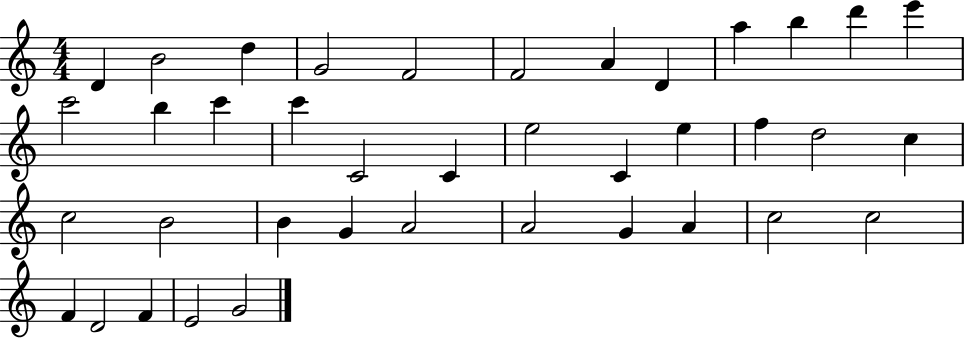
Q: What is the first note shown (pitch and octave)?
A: D4